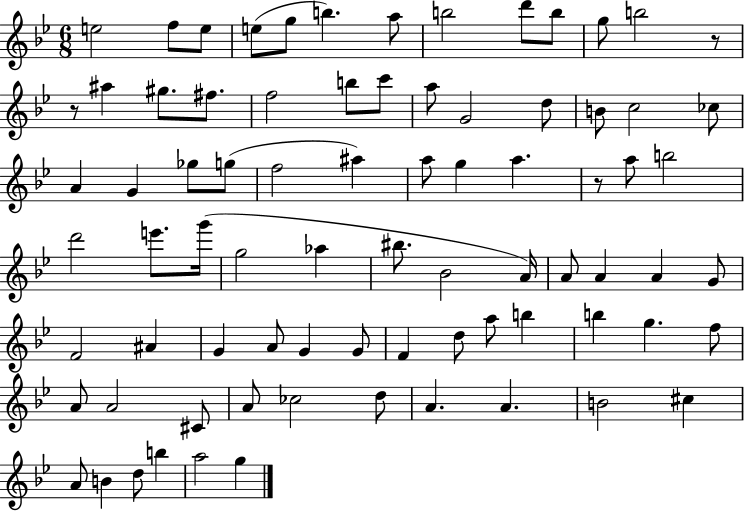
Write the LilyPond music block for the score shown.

{
  \clef treble
  \numericTimeSignature
  \time 6/8
  \key bes \major
  e''2 f''8 e''8 | e''8( g''8 b''4.) a''8 | b''2 d'''8 b''8 | g''8 b''2 r8 | \break r8 ais''4 gis''8. fis''8. | f''2 b''8 c'''8 | a''8 g'2 d''8 | b'8 c''2 ces''8 | \break a'4 g'4 ges''8 g''8( | f''2 ais''4) | a''8 g''4 a''4. | r8 a''8 b''2 | \break d'''2 e'''8. g'''16( | g''2 aes''4 | bis''8. bes'2 a'16) | a'8 a'4 a'4 g'8 | \break f'2 ais'4 | g'4 a'8 g'4 g'8 | f'4 d''8 a''8 b''4 | b''4 g''4. f''8 | \break a'8 a'2 cis'8 | a'8 ces''2 d''8 | a'4. a'4. | b'2 cis''4 | \break a'8 b'4 d''8 b''4 | a''2 g''4 | \bar "|."
}